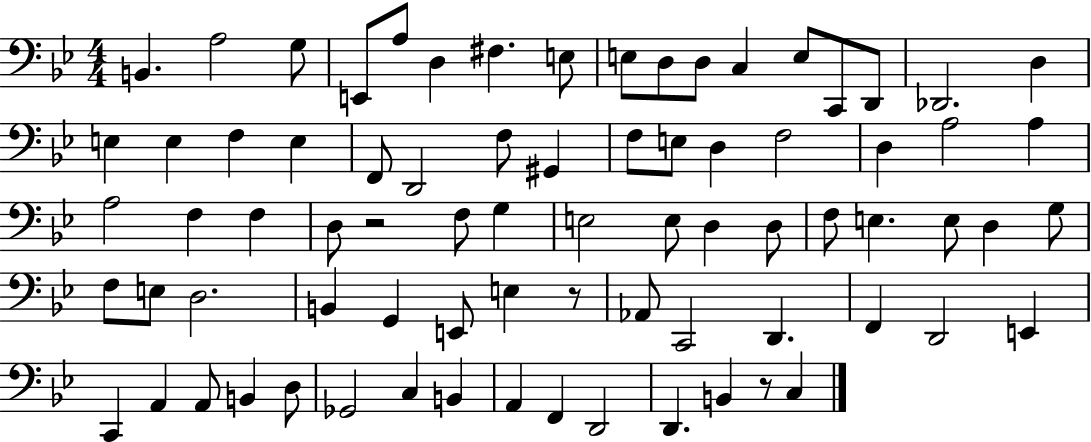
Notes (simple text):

B2/q. A3/h G3/e E2/e A3/e D3/q F#3/q. E3/e E3/e D3/e D3/e C3/q E3/e C2/e D2/e Db2/h. D3/q E3/q E3/q F3/q E3/q F2/e D2/h F3/e G#2/q F3/e E3/e D3/q F3/h D3/q A3/h A3/q A3/h F3/q F3/q D3/e R/h F3/e G3/q E3/h E3/e D3/q D3/e F3/e E3/q. E3/e D3/q G3/e F3/e E3/e D3/h. B2/q G2/q E2/e E3/q R/e Ab2/e C2/h D2/q. F2/q D2/h E2/q C2/q A2/q A2/e B2/q D3/e Gb2/h C3/q B2/q A2/q F2/q D2/h D2/q. B2/q R/e C3/q